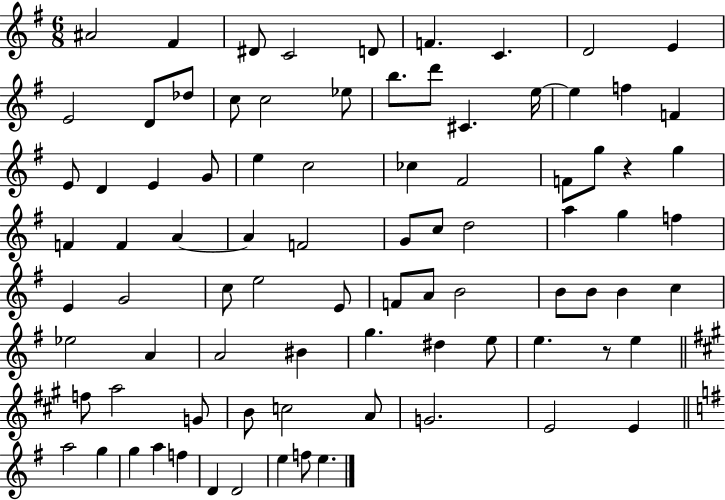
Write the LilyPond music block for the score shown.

{
  \clef treble
  \numericTimeSignature
  \time 6/8
  \key g \major
  ais'2 fis'4 | dis'8 c'2 d'8 | f'4. c'4. | d'2 e'4 | \break e'2 d'8 des''8 | c''8 c''2 ees''8 | b''8. d'''8 cis'4. e''16~ | e''4 f''4 f'4 | \break e'8 d'4 e'4 g'8 | e''4 c''2 | ces''4 fis'2 | f'8 g''8 r4 g''4 | \break f'4 f'4 a'4~ | a'4 f'2 | g'8 c''8 d''2 | a''4 g''4 f''4 | \break e'4 g'2 | c''8 e''2 e'8 | f'8 a'8 b'2 | b'8 b'8 b'4 c''4 | \break ees''2 a'4 | a'2 bis'4 | g''4. dis''4 e''8 | e''4. r8 e''4 | \break \bar "||" \break \key a \major f''8 a''2 g'8 | b'8 c''2 a'8 | g'2. | e'2 e'4 | \break \bar "||" \break \key g \major a''2 g''4 | g''4 a''4 f''4 | d'4 d'2 | e''4 f''8 e''4. | \break \bar "|."
}